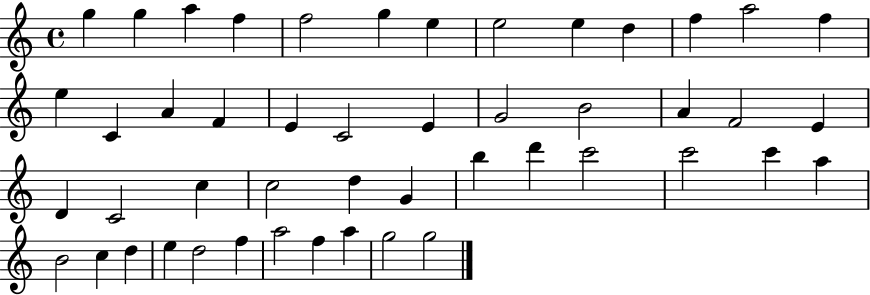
G5/q G5/q A5/q F5/q F5/h G5/q E5/q E5/h E5/q D5/q F5/q A5/h F5/q E5/q C4/q A4/q F4/q E4/q C4/h E4/q G4/h B4/h A4/q F4/h E4/q D4/q C4/h C5/q C5/h D5/q G4/q B5/q D6/q C6/h C6/h C6/q A5/q B4/h C5/q D5/q E5/q D5/h F5/q A5/h F5/q A5/q G5/h G5/h